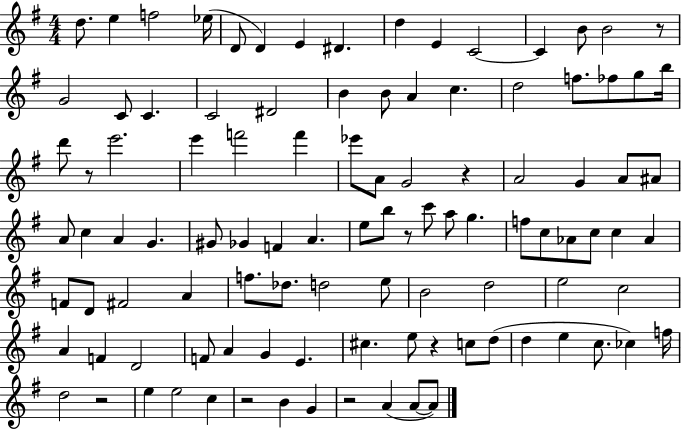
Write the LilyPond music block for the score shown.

{
  \clef treble
  \numericTimeSignature
  \time 4/4
  \key g \major
  d''8. e''4 f''2 ees''16( | d'8 d'4) e'4 dis'4. | d''4 e'4 c'2~ | c'4 b'8 b'2 r8 | \break g'2 c'8 c'4. | c'2 dis'2 | b'4 b'8 a'4 c''4. | d''2 f''8. fes''8 g''8 b''16 | \break d'''8 r8 e'''2. | e'''4 f'''2 f'''4 | ees'''8 a'8 g'2 r4 | a'2 g'4 a'8 ais'8 | \break a'8 c''4 a'4 g'4. | gis'8 ges'4 f'4 a'4. | e''8 b''8 r8 c'''8 a''8 g''4. | f''8 c''8 aes'8 c''8 c''4 aes'4 | \break f'8 d'8 fis'2 a'4 | f''8. des''8. d''2 e''8 | b'2 d''2 | e''2 c''2 | \break a'4 f'4 d'2 | f'8 a'4 g'4 e'4. | cis''4. e''8 r4 c''8 d''8( | d''4 e''4 c''8. ces''4) f''16 | \break d''2 r2 | e''4 e''2 c''4 | r2 b'4 g'4 | r2 a'4( a'8~ a'8) | \break \bar "|."
}